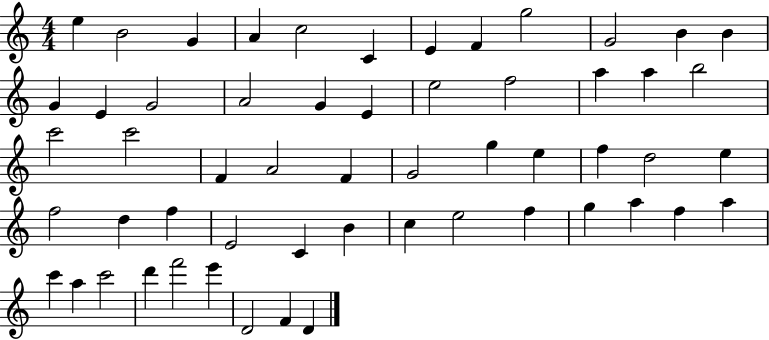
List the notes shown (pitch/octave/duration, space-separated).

E5/q B4/h G4/q A4/q C5/h C4/q E4/q F4/q G5/h G4/h B4/q B4/q G4/q E4/q G4/h A4/h G4/q E4/q E5/h F5/h A5/q A5/q B5/h C6/h C6/h F4/q A4/h F4/q G4/h G5/q E5/q F5/q D5/h E5/q F5/h D5/q F5/q E4/h C4/q B4/q C5/q E5/h F5/q G5/q A5/q F5/q A5/q C6/q A5/q C6/h D6/q F6/h E6/q D4/h F4/q D4/q